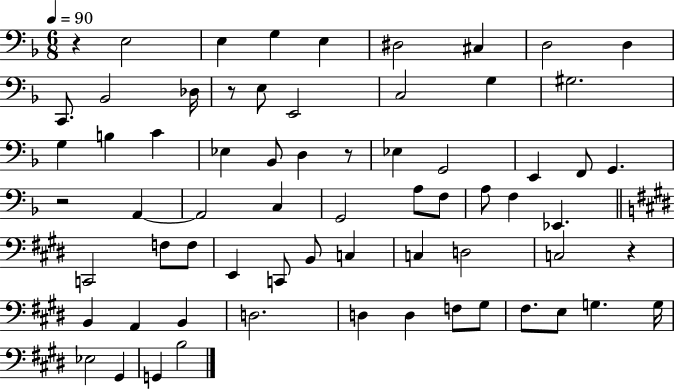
{
  \clef bass
  \numericTimeSignature
  \time 6/8
  \key f \major
  \tempo 4 = 90
  r4 e2 | e4 g4 e4 | dis2 cis4 | d2 d4 | \break c,8. bes,2 des16 | r8 e8 e,2 | c2 g4 | gis2. | \break g4 b4 c'4 | ees4 bes,8 d4 r8 | ees4 g,2 | e,4 f,8 g,4. | \break r2 a,4~ | a,2 c4 | g,2 a8 f8 | a8 f4 ees,4. | \break \bar "||" \break \key e \major c,2 f8 f8 | e,4 c,8 b,8 c4 | c4 d2 | c2 r4 | \break b,4 a,4 b,4 | d2. | d4 d4 f8 gis8 | fis8. e8 g4. g16 | \break ees2 gis,4 | g,4 b2 | \bar "|."
}